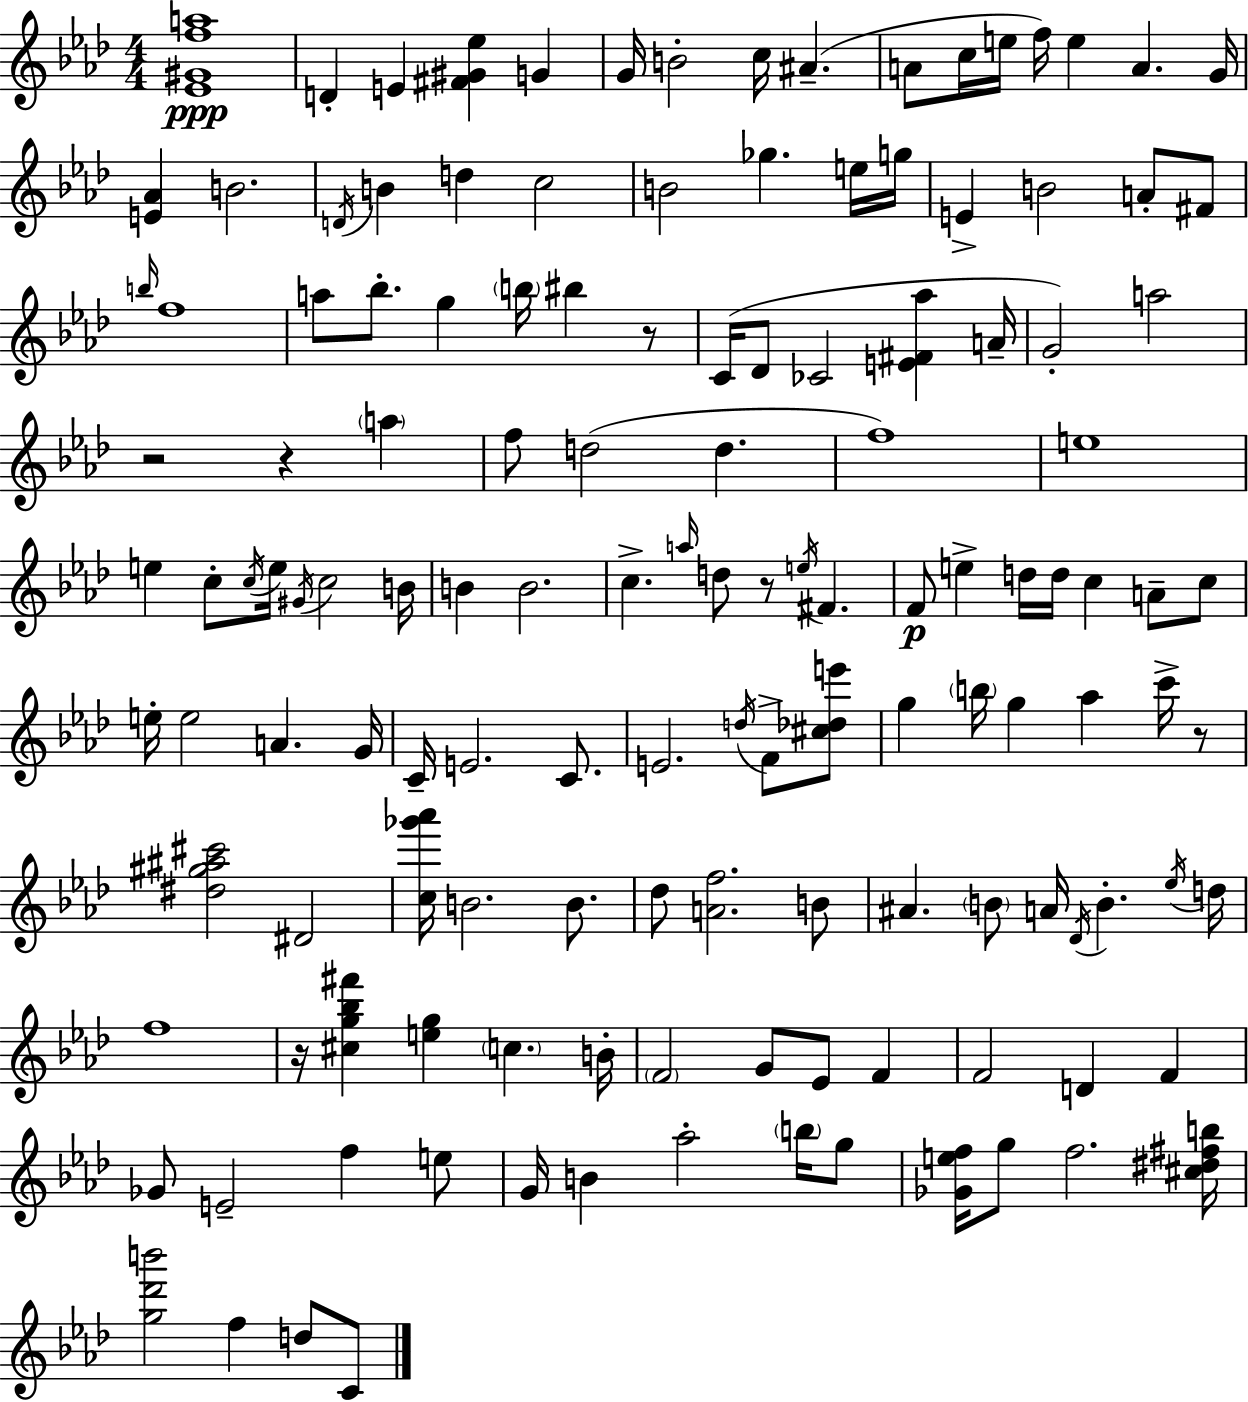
{
  \clef treble
  \numericTimeSignature
  \time 4/4
  \key f \minor
  <ees' gis' f'' a''>1\ppp | d'4-. e'4 <fis' gis' ees''>4 g'4 | g'16 b'2-. c''16 ais'4.--( | a'8 c''16 e''16 f''16) e''4 a'4. g'16 | \break <e' aes'>4 b'2. | \acciaccatura { d'16 } b'4 d''4 c''2 | b'2 ges''4. e''16 g''16 | e'4-> b'2 a'8-. fis'8 | \break \grace { b''16 } f''1 | a''8 bes''8.-. g''4 \parenthesize b''16 bis''4 r8 | c'16( des'8 ces'2 <e' fis' aes''>4 a'16-- | g'2-.) a''2 | \break r2 r4 \parenthesize a''4 | f''8 d''2( d''4. | f''1) | e''1 | \break e''4 c''8-. \acciaccatura { c''16 } e''16 \acciaccatura { gis'16 } c''2 b'16 | b'4 b'2. | c''4.-> \grace { a''16 } d''8 r8 \acciaccatura { e''16 } fis'4. | f'8\p e''4-> d''16 d''16 c''4 a'8-- c''8 | \break e''16-. e''2 a'4. g'16 | c'16-- e'2. c'8. | e'2. \acciaccatura { d''16 } f'8-> <cis'' des'' e'''>8 | g''4 \parenthesize b''16 g''4 aes''4 c'''16-> r8 | \break <dis'' gis'' ais'' cis'''>2 dis'2 | <c'' ges''' aes'''>16 b'2. b'8. | des''8 <a' f''>2. b'8 | ais'4. \parenthesize b'8 a'16 \acciaccatura { des'16 } b'4.-. \acciaccatura { ees''16 } d''16 | \break f''1 | r16 <cis'' g'' bes'' fis'''>4 <e'' g''>4 \parenthesize c''4. b'16-. | \parenthesize f'2 g'8 ees'8 f'4 | f'2 d'4 f'4 | \break ges'8 e'2-- f''4 e''8 | g'16 b'4 aes''2-. \parenthesize b''16 g''8 | <ges' e'' f''>16 g''8 f''2. <cis'' dis'' fis'' b''>16 | <g'' des''' b'''>2 f''4 d''8 c'8 | \break \bar "|."
}